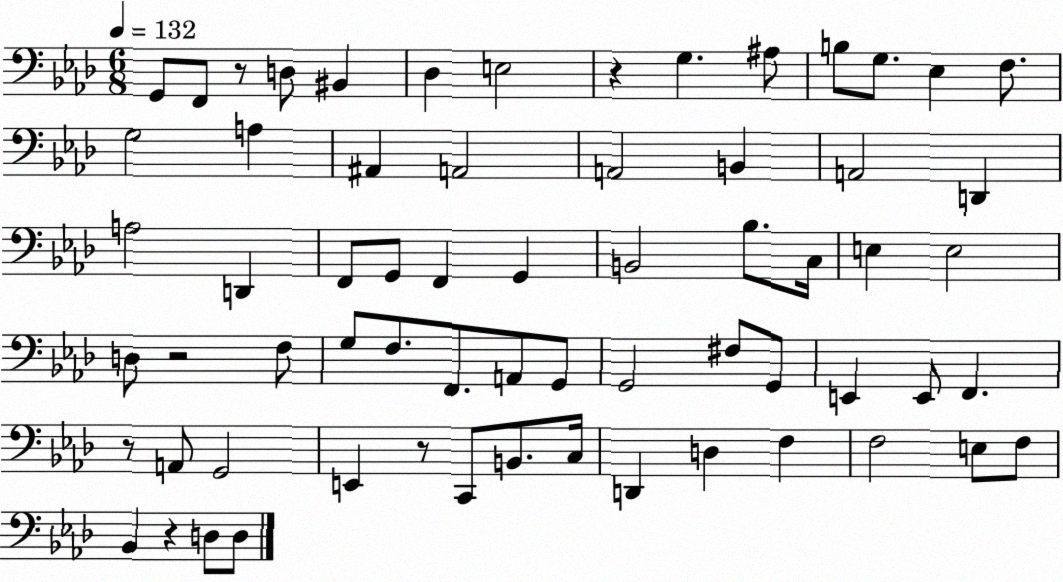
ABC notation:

X:1
T:
M:6/8
L:1/8
Q:1/4=132
K:Ab clef=bass
G,, F,, z =D, ^B,,2 | D,2 =E,4 | z2 G,3 ^A, | =B, G,3/2 E,2 F,3/2 |
G,4 =A,2 | ^A,,2 =A,,4 | =A,,4 =B,,2 | =A,,4 =D,,2 |
=A,4 =D,,2 | F,, G,, F,,2 G,,2 | =B,,4 _B,3/2 C,/2 | =E,2 =E,4 |
=D, z4 F, | G, F,3/2 F,,3/2 =A,, G,, | G,,4 ^F, G,, | =E,,2 =E,, F,,3 |
z =A,, G,,4 | =E,,2 z C,, =B,,3/2 C,/2 | =D,,2 =D,2 F,2 | F,4 =E, F, |
B,,2 z2 =D, =D, |]